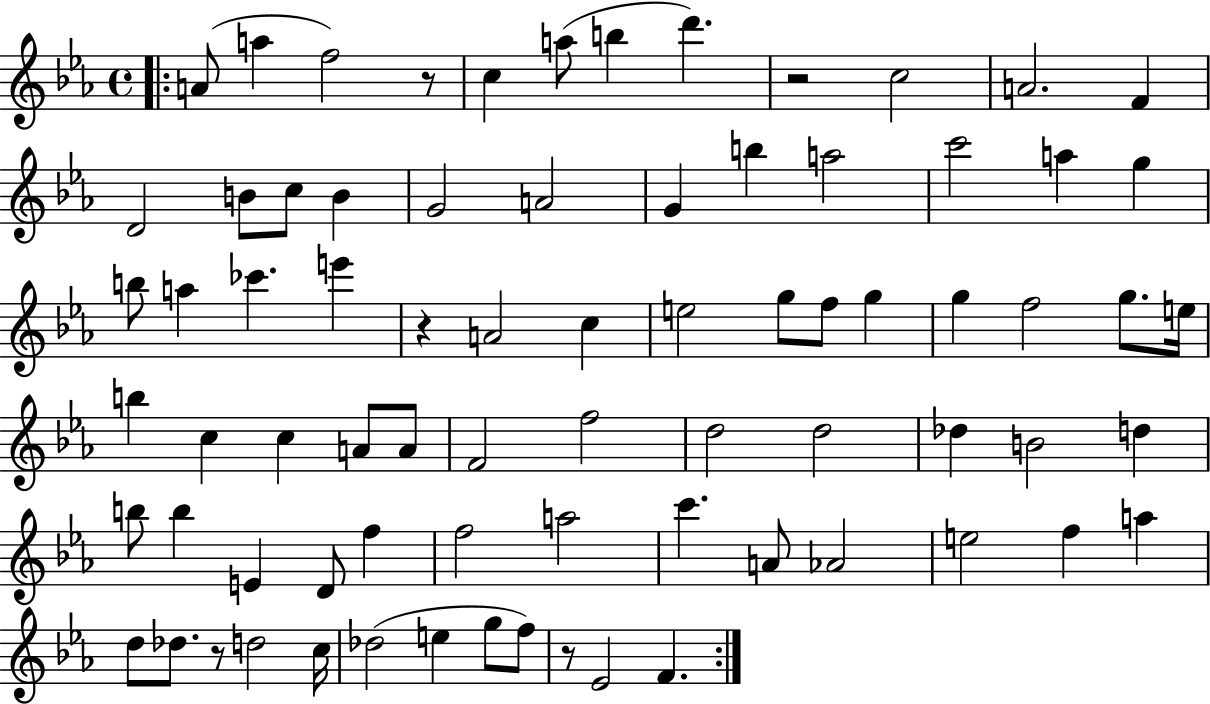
X:1
T:
M:C
L:1/8
K:Eb
|: (=A =a2 f4) z | c2 (=a =b2 d'3) | z4 c4 | =A6 F2 |
D4 =B c =B2 | G4 =A4 | G2 =b2 =a4 | c'4 =a2 g2 |
=b =a2 _c'3 =e'2 | z2 =A4 c2 | =e4 g f g2 | g2 f4 g3/2 =e/2 |
=b2 c2 c2 =A =A | F4 f4 | d4 d4 | _d2 =B4 =d2 |
=b =b2 =E2 D f2 | f4 =a4 | c'3 =A _A4 | =e4 f2 =a2 |
d _d3/2 z =d4 c/2 | (_d4 =e2 g f) | z E4 F3 :|